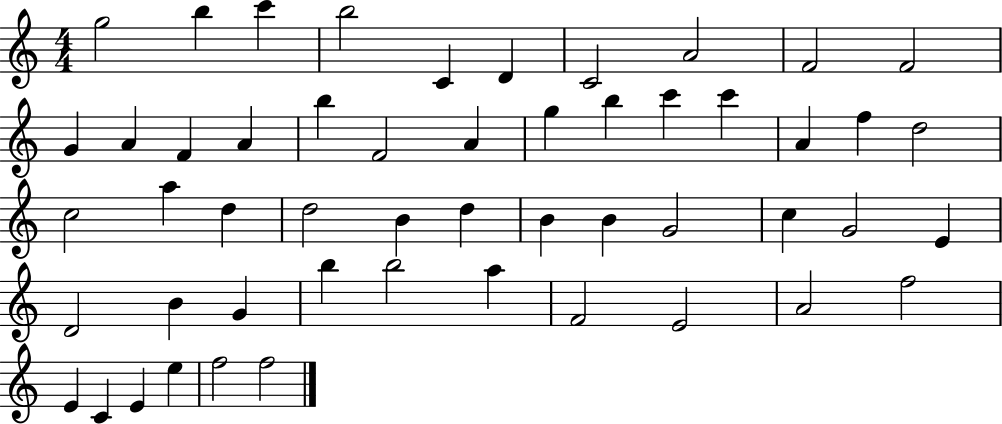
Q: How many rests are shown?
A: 0